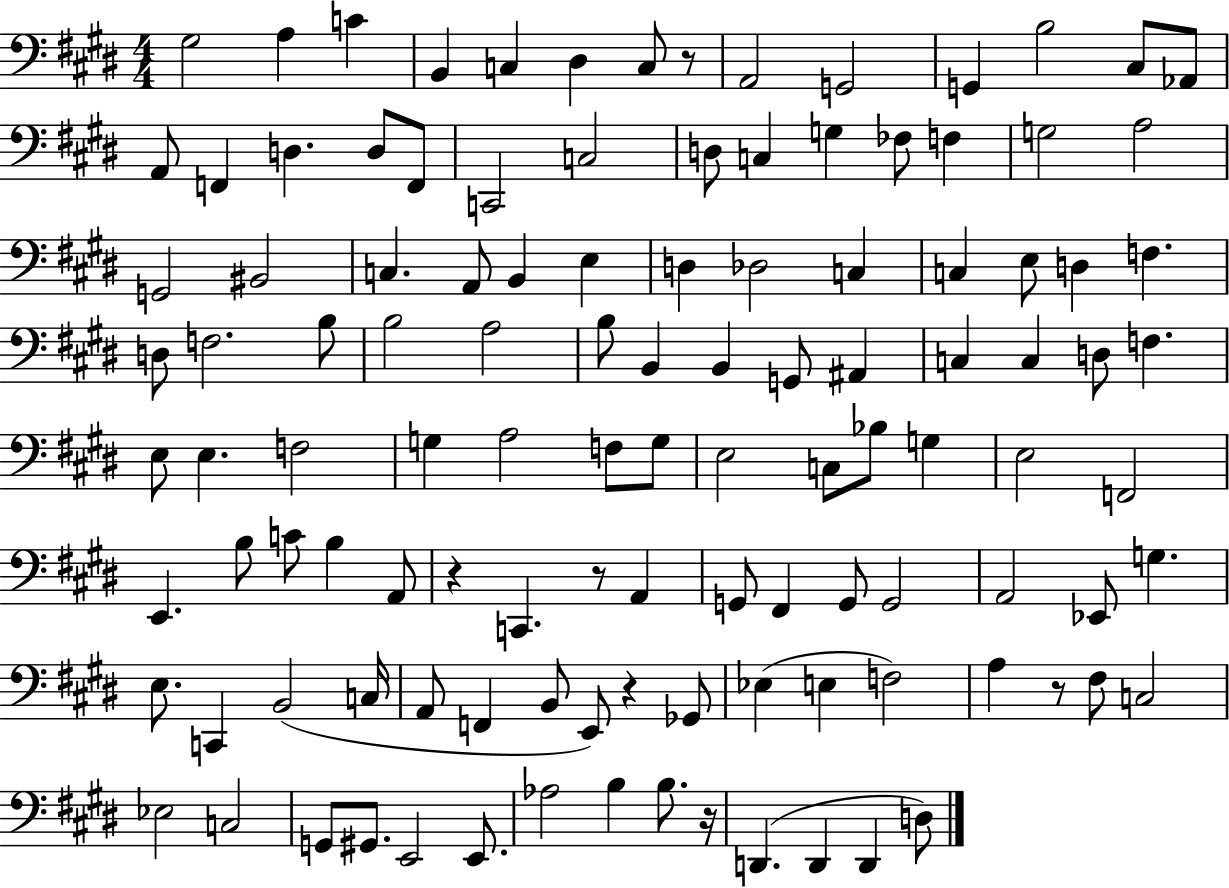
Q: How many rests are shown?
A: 6